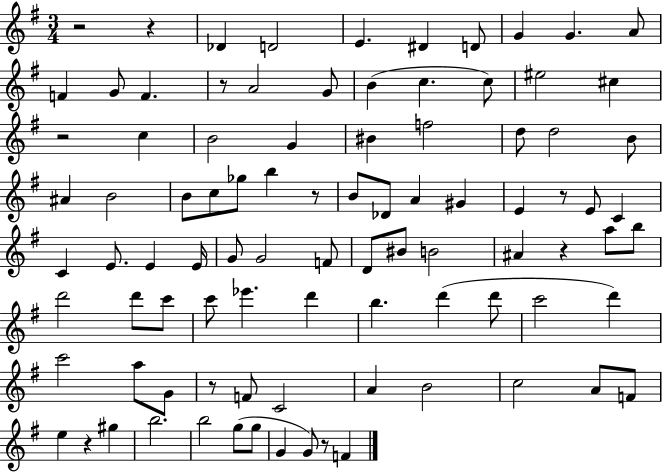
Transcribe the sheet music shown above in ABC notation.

X:1
T:
M:3/4
L:1/8
K:G
z4 z2 | _D2 =D4 | E3 ^D2 =D | G2 G3 A |
=F2 G =F3 | z A4 G | (B2 c3 c) | ^e4 ^c2 |
z4 c2 | B4 G2 | ^B2 =f4 | d d4 B |
^A2 B4 | B c _g b2 z | B _D A2 ^G2 | E2 z E C2 |
C2 E3/2 E2 E/2 | G G4 =F | D ^B =B4 | ^A2 z2 =a b |
d'4 d' c' | c' _e'3 d'2 | b3 (d'2 d' | c'4 d'2) |
c'4 a G | z =F C4 | A2 B4 | c4 A =F |
e2 z2 ^g2 | b6 | b4 (g g | G2 G) z =F2 |]